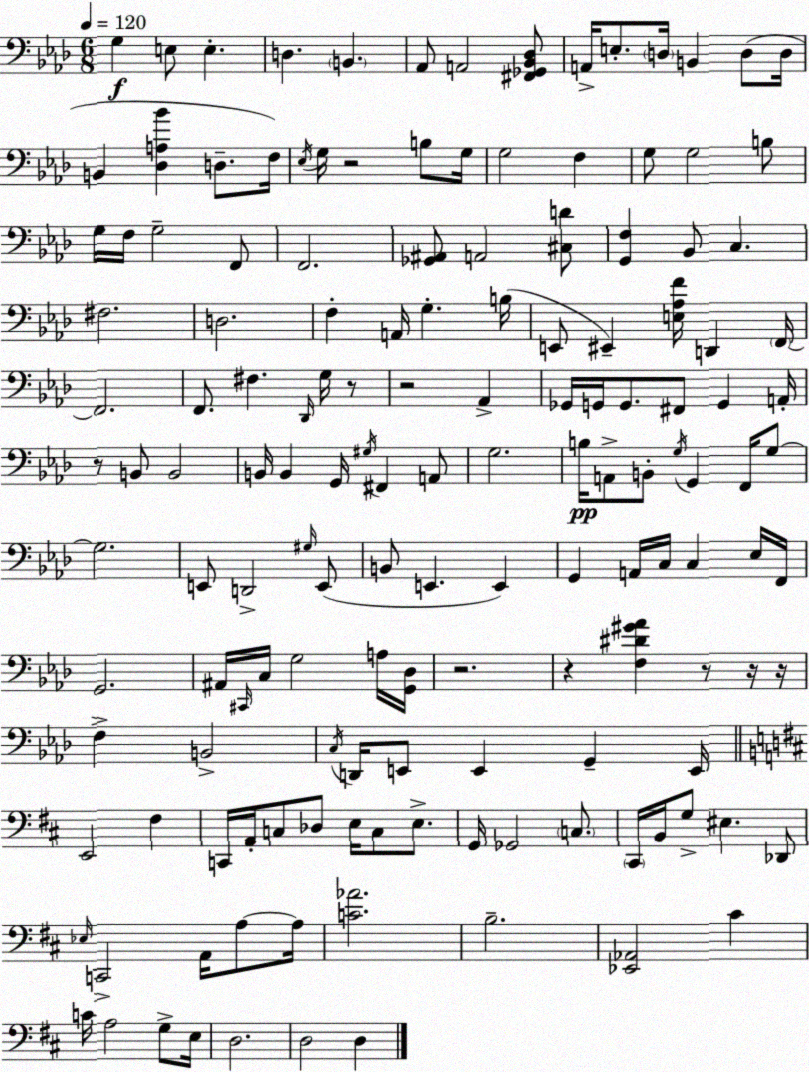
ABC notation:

X:1
T:
M:6/8
L:1/8
Q:1/4=120
K:Fm clef=bass
!f!G,2 =E, .=E,3 | =D,3 =B,,3 | A,, =A,,4 [^F,,_G,,B,,D,] | !accent!=A,,/2 .=E,3/2 =D,/2 =B,,2 (=D, =D,/2 |
=B,,2 [D,=A,_B]2 !tenuto!=D,3/2 F,/2) | {/E,/2} G,/2 z4 =B, G,/2 | G,4 F,2 | G, G,4 =B, |
G,/2 F,/2 !tenuto!G,4 F,, | F,,6 | [_G,,^A,,] =A,,4 [^C,=D] | [G,,F,]2 B,, C,3 |
^F,6 | =D,6 | .F,2 =A,,/2 .G,3 (=B,/2 | =E,, !tenuto!^E,,2) [=E,A,F]/2 =D,,2 F,,/2- |
F,,6 | F,,3/2 ^F,3 {D,,/2} G,/2 z | z4 !accent!A,,2 | _G,,/2 =G,,/2 =G,,3/2 ^F,, =G,,2 .=A,,/2 |
z =B,, =B,,4 | =B,,/2 =B,,2 G,,/2 {/^G,/2} ^F,,2 =A,, | G,6 | !pp!=B,/2 !accent!=A,, .=B,, {/G,/2} G,,2 F,,/2 G,- |
G,6 | =E,, !accent!=D,,4 {^G,/2} (=E,, | =B,, =E,,3 =E,,2) | G,,2 =A,,/2 C,/2 C,2 E,/2 F,,/2 |
G,,6 | ^A,,/2 {^C,,/2} =C,/2 G,4 =A,/2 [G,,D,]/2 | z6 | z2 [F,^D^GA]2 z z/2 z/2 |
!accent!F,2 !accent!=B,,4 | {/C,/2} =D,,/2 =E,, =E,,2 !tenuto!G,,2 =E,,/2 ||
K:D clef=bass
E,,4 F,2 | =C,,/2 .A,,/2 =C, _D, E,/2 =C, !accent!E,3/2 | G,,/2 _G,,4 =C,3/2 | C,,/2 B,,/2 !accent!G, ^E,3 _D,, |
{_E,/2} !accent!=C,,4 A,,/2 A,- A,/2 | [=C_A]6 | !tenuto!B,6 | [_E,,_A,,]4 C2 |
=C/2 A,4 !accent!G, E,/2 | D,6 | D,4 D,2 |]